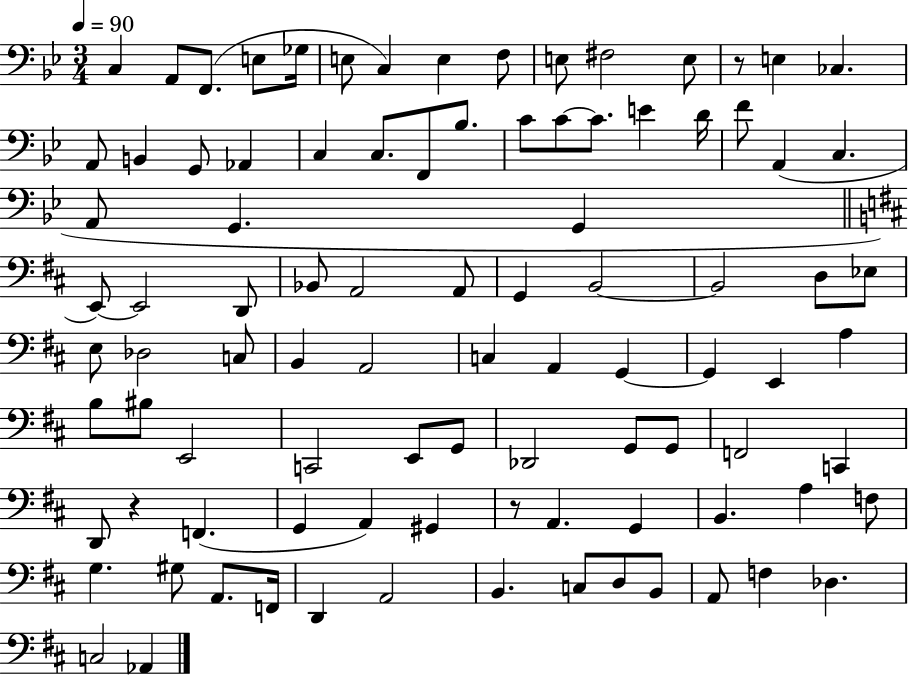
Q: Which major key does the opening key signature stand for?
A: Bb major